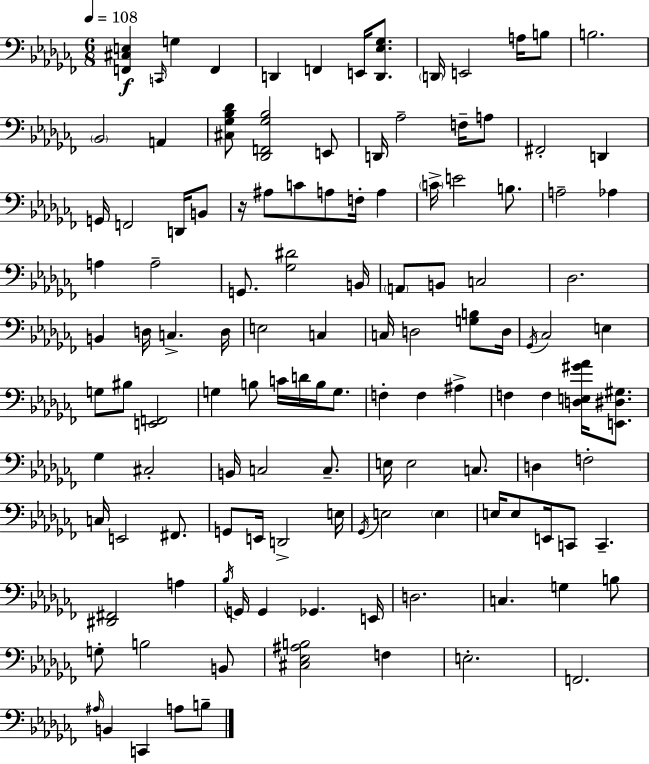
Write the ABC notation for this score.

X:1
T:
M:6/8
L:1/8
Q:1/4=108
K:Abm clef=bass
!f![=F,,^C,=E,]2 {=C,,/2} =G,2 =F,,2 | =D,,2 =F,,2 =E,,/2 [=D,,_E,G,]3/2 | =D,,/2 =E,,4 =A,/2 =B, | =B,6 |
B,,4 =A,,2 | [^C,G,B,D] [D,,=F,,G,B,]4 =E,, | =D,,/2 !tenuto!A,4 !tenuto!=F,/2 =A, | .^F,,4 =D,,2 |
=G,,/2 =F,,4 =D,,/2 =B,, | z/2 ^A, =C =A, .=F,/2 =A,2 | !accent!=C/2 =E4 =B,3/2 | !tenuto!=A,4 _A,2 |
=A,2 !tenuto!=A,4 | =G,,3/2 [_G,^D]4 =B,,/2 | =A,, =B,, =C,4 | D,6 |
=B,,2 =D,/2 !accent!=C,3 =D,/2 | =E,4 =C,2 | =C,/2 =D,4 [=G,=B,] =D,/2 | {/G,,/2} C,4 =E,2 |
=G, ^B, [=E,,=F,,]4 | =G,2 =B, =C/2 =D/2 =B,/2 =G,3/2 | .=F,2 =F,2 !accent!^A,2 | =F,2 =F,2 [=D,=E,^GA]/2 [=E,,^D,^G,]3/2 |
G,2 .^C,4 | =B,,/2 =C,4 !tenuto!=C,3/2 | =E,/2 =E,4 =C,3/2 | =D,2 .=F,4 |
=C,/2 =E,,4 ^F,,3/2 | =G,, =E,,/2 !accent!=D,,4 =E,/2 | {/G,,/2} =E,4 =E,2 | =E,/2 =E, =E,,/2 =C,, !tenuto!=C,,3 |
[^D,,^F,,]4 =A,2 | {/B,/2} =G,,/2 =G,,2 _G,,3 =E,,/2 | =D,6 | =C,3 =G,2 =B, |
.=G, =B,4 =B,, | [^C,E,^A,=B,]4 =F,2 | .=E,6 | =F,,6 |
{^A,/2} =B,,2 =C,,2 =A, !tenuto!=B, |]